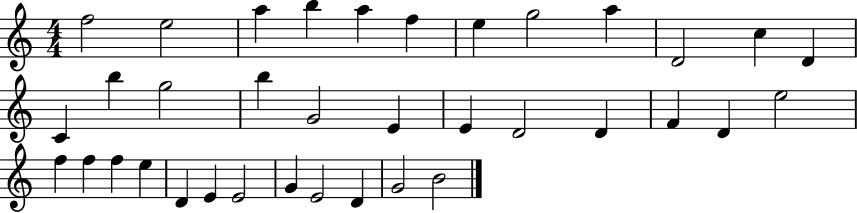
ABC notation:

X:1
T:
M:4/4
L:1/8
K:C
f4 e4 | a2 b2 a2 f2 | e2 g4 a2 | D4 c2 D2 |
C2 b2 g4 | b2 G4 E2 | E2 D4 D2 | F2 D2 e4 |
f2 f2 f2 e2 | D2 E2 E4 | G2 E4 D2 | G4 B4 |]